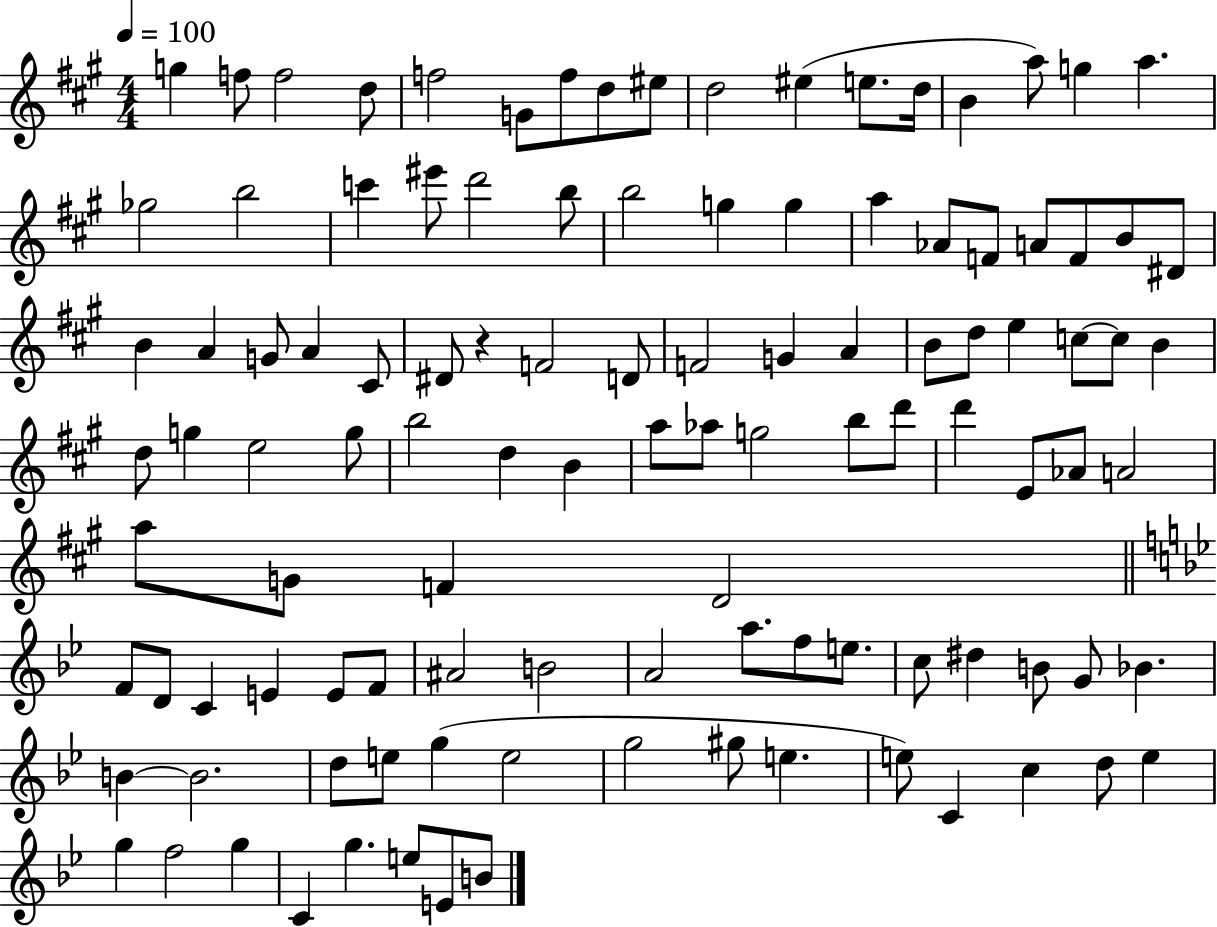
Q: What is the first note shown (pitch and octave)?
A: G5